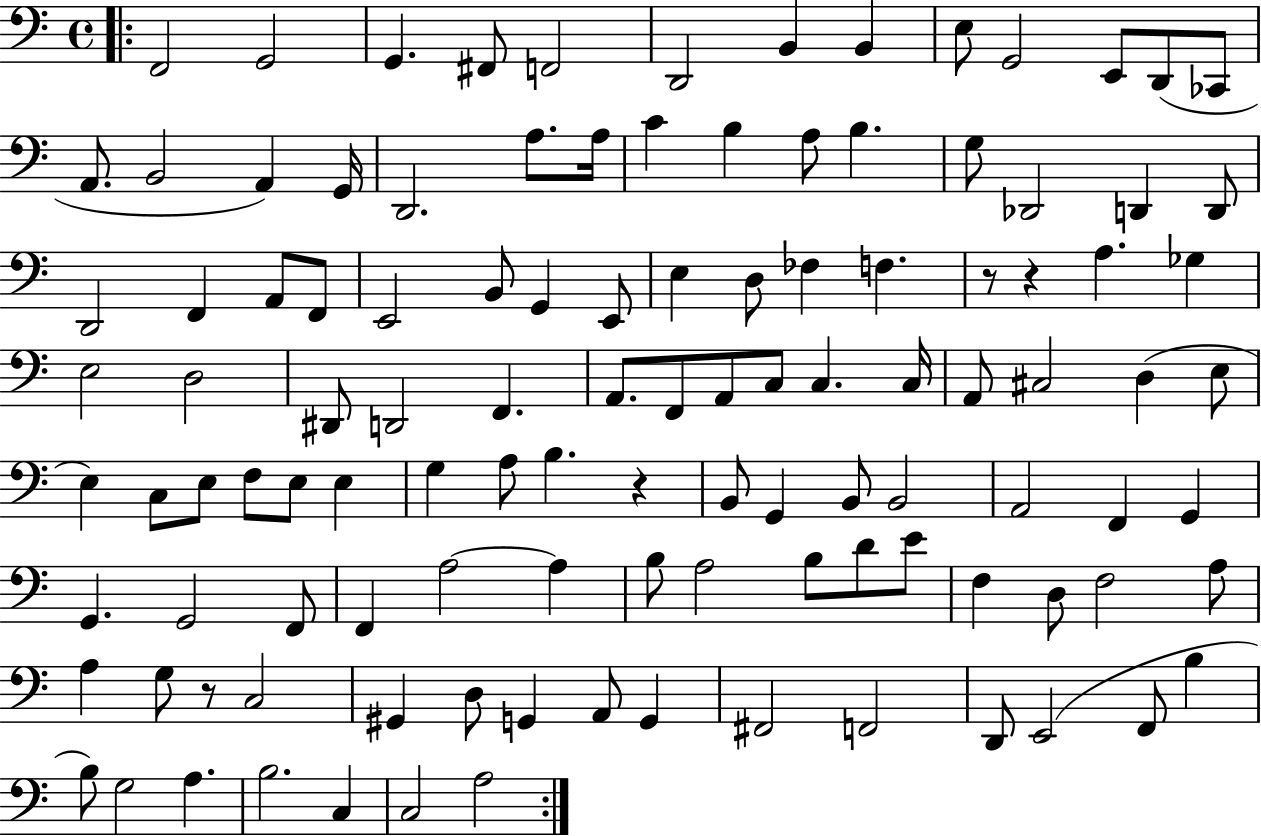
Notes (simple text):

F2/h G2/h G2/q. F#2/e F2/h D2/h B2/q B2/q E3/e G2/h E2/e D2/e Cb2/e A2/e. B2/h A2/q G2/s D2/h. A3/e. A3/s C4/q B3/q A3/e B3/q. G3/e Db2/h D2/q D2/e D2/h F2/q A2/e F2/e E2/h B2/e G2/q E2/e E3/q D3/e Fb3/q F3/q. R/e R/q A3/q. Gb3/q E3/h D3/h D#2/e D2/h F2/q. A2/e. F2/e A2/e C3/e C3/q. C3/s A2/e C#3/h D3/q E3/e E3/q C3/e E3/e F3/e E3/e E3/q G3/q A3/e B3/q. R/q B2/e G2/q B2/e B2/h A2/h F2/q G2/q G2/q. G2/h F2/e F2/q A3/h A3/q B3/e A3/h B3/e D4/e E4/e F3/q D3/e F3/h A3/e A3/q G3/e R/e C3/h G#2/q D3/e G2/q A2/e G2/q F#2/h F2/h D2/e E2/h F2/e B3/q B3/e G3/h A3/q. B3/h. C3/q C3/h A3/h